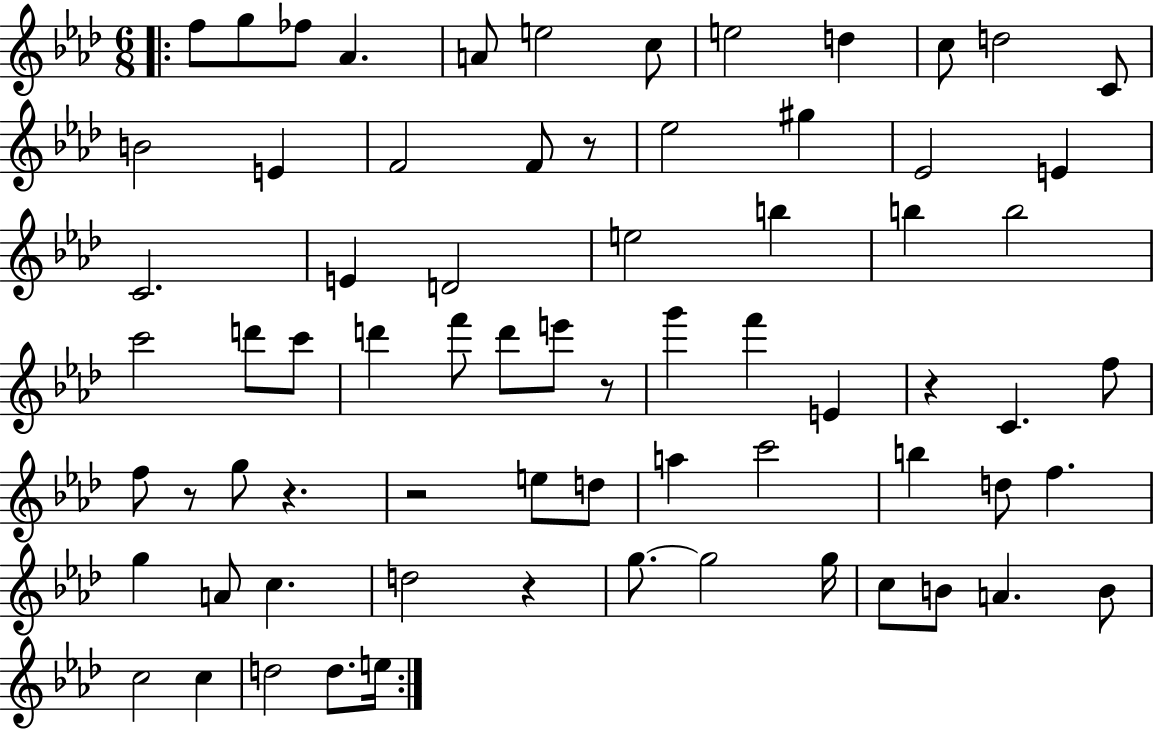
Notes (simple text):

F5/e G5/e Fb5/e Ab4/q. A4/e E5/h C5/e E5/h D5/q C5/e D5/h C4/e B4/h E4/q F4/h F4/e R/e Eb5/h G#5/q Eb4/h E4/q C4/h. E4/q D4/h E5/h B5/q B5/q B5/h C6/h D6/e C6/e D6/q F6/e D6/e E6/e R/e G6/q F6/q E4/q R/q C4/q. F5/e F5/e R/e G5/e R/q. R/h E5/e D5/e A5/q C6/h B5/q D5/e F5/q. G5/q A4/e C5/q. D5/h R/q G5/e. G5/h G5/s C5/e B4/e A4/q. B4/e C5/h C5/q D5/h D5/e. E5/s